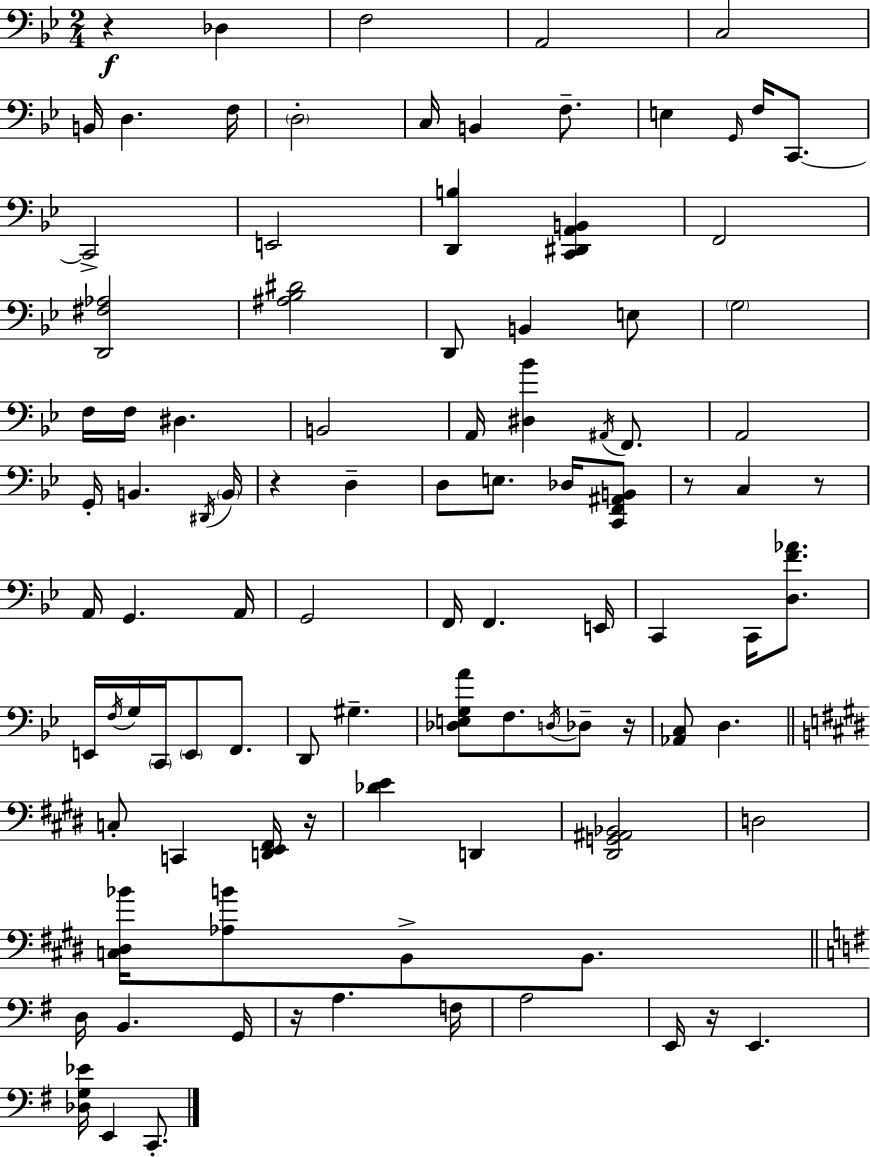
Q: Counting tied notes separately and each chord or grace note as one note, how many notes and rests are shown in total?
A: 99